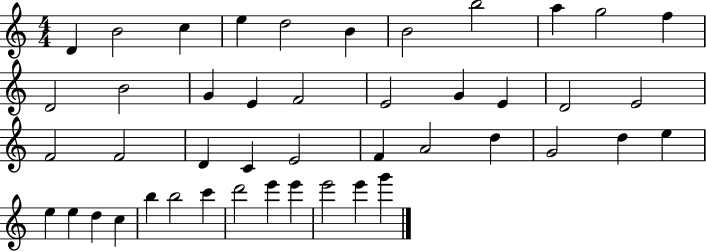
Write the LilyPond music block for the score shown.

{
  \clef treble
  \numericTimeSignature
  \time 4/4
  \key c \major
  d'4 b'2 c''4 | e''4 d''2 b'4 | b'2 b''2 | a''4 g''2 f''4 | \break d'2 b'2 | g'4 e'4 f'2 | e'2 g'4 e'4 | d'2 e'2 | \break f'2 f'2 | d'4 c'4 e'2 | f'4 a'2 d''4 | g'2 d''4 e''4 | \break e''4 e''4 d''4 c''4 | b''4 b''2 c'''4 | d'''2 e'''4 e'''4 | e'''2 e'''4 g'''4 | \break \bar "|."
}